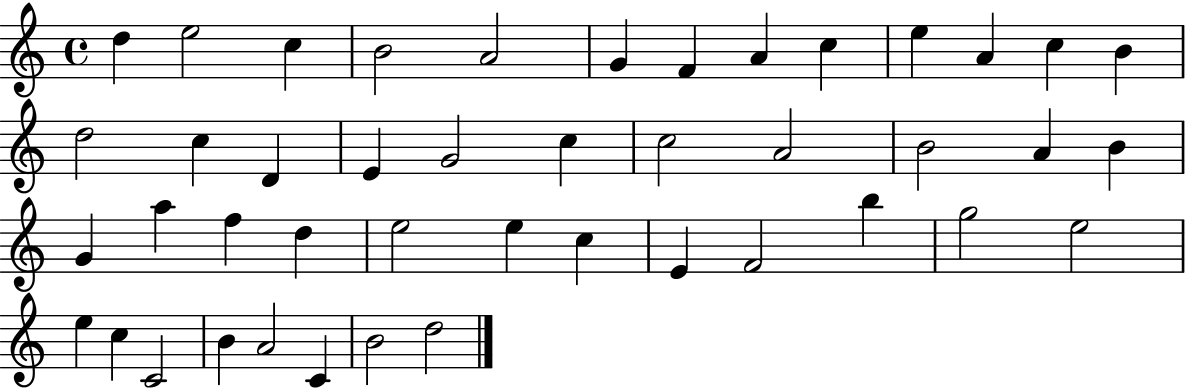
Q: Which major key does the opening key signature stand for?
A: C major